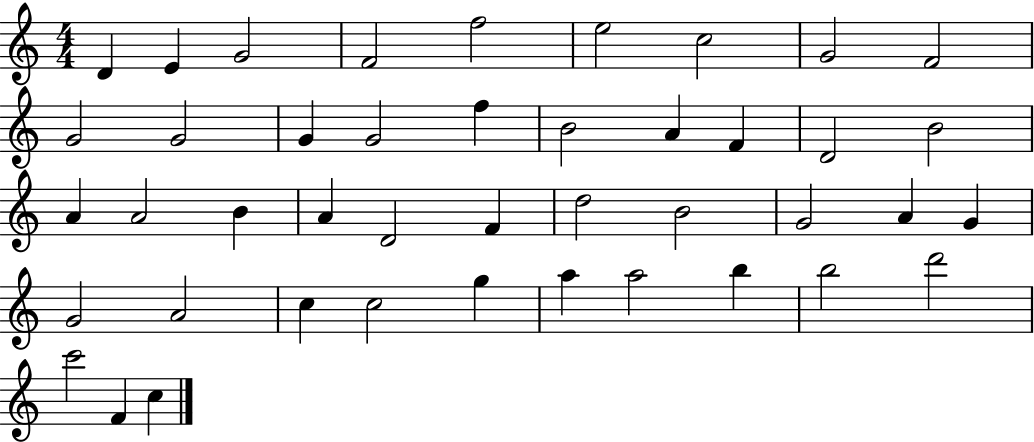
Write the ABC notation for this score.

X:1
T:
M:4/4
L:1/8
K:C
D2 E2 G4 | F4 f4 | e4 c4 | G4 F4 |
G4 G4 | G2 G4 f2 | B4 A2 F2 | D4 B4 |
A2 A4 B2 | A2 D4 F2 | d4 B4 | G4 A2 G2 |
G4 A4 | c2 c4 g2 | a2 a4 b2 | b4 d'4 |
c'4 F2 c2 |]